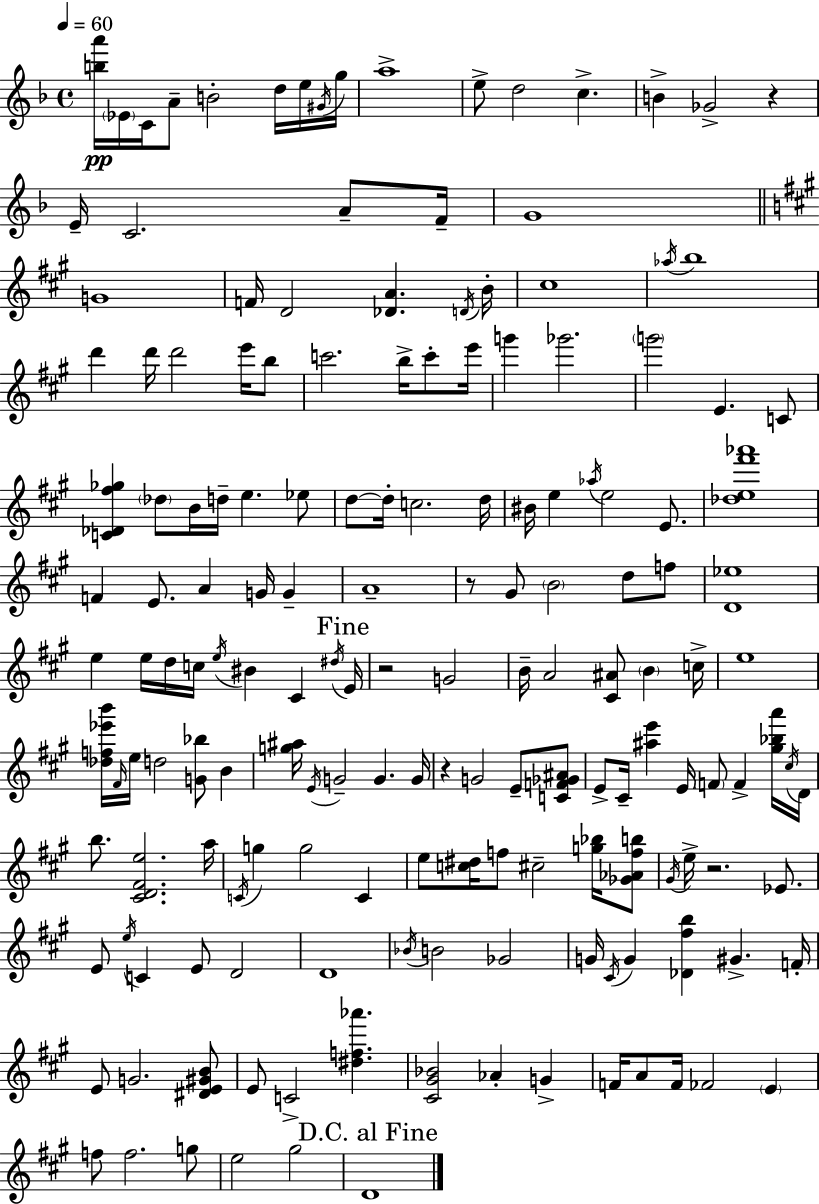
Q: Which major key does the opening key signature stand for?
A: F major